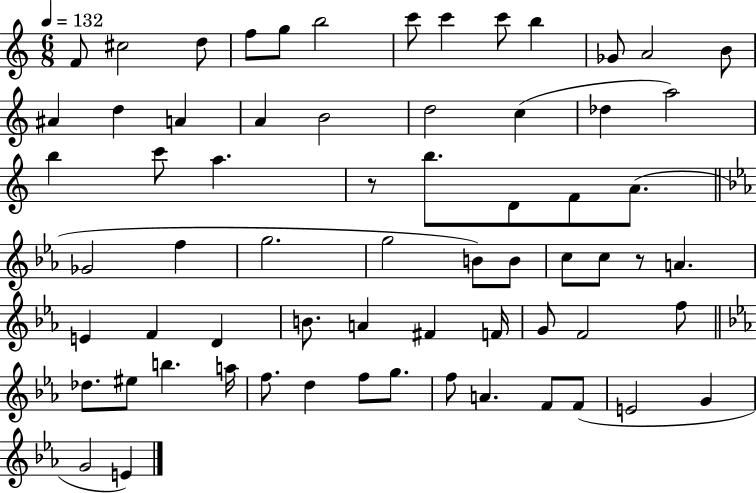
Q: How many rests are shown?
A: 2